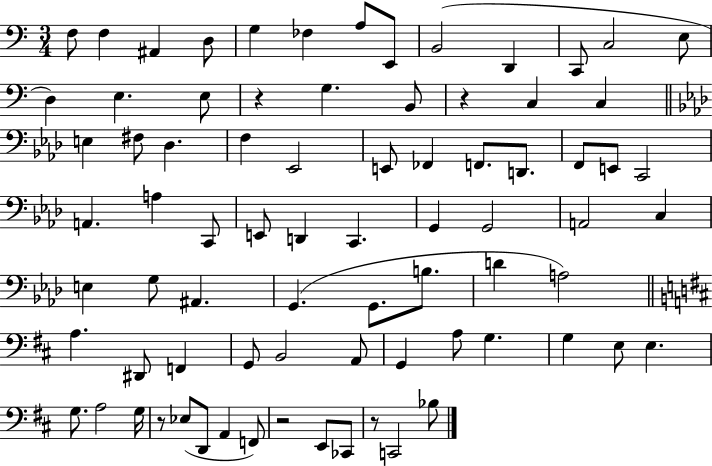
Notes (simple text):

F3/e F3/q A#2/q D3/e G3/q Fb3/q A3/e E2/e B2/h D2/q C2/e C3/h E3/e D3/q E3/q. E3/e R/q G3/q. B2/e R/q C3/q C3/q E3/q F#3/e Db3/q. F3/q Eb2/h E2/e Fb2/q F2/e. D2/e. F2/e E2/e C2/h A2/q. A3/q C2/e E2/e D2/q C2/q. G2/q G2/h A2/h C3/q E3/q G3/e A#2/q. G2/q. G2/e. B3/e. D4/q A3/h A3/q. D#2/e F2/q G2/e B2/h A2/e G2/q A3/e G3/q. G3/q E3/e E3/q. G3/e. A3/h G3/s R/e Eb3/e D2/e A2/q F2/e R/h E2/e Cb2/e R/e C2/h Bb3/e